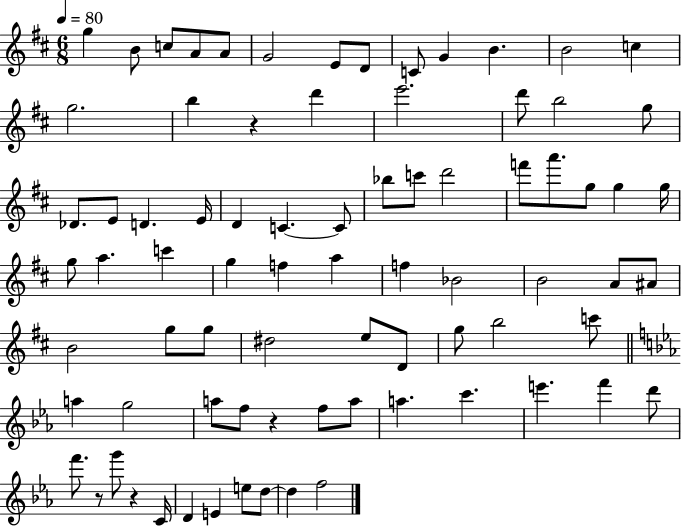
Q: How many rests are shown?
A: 4